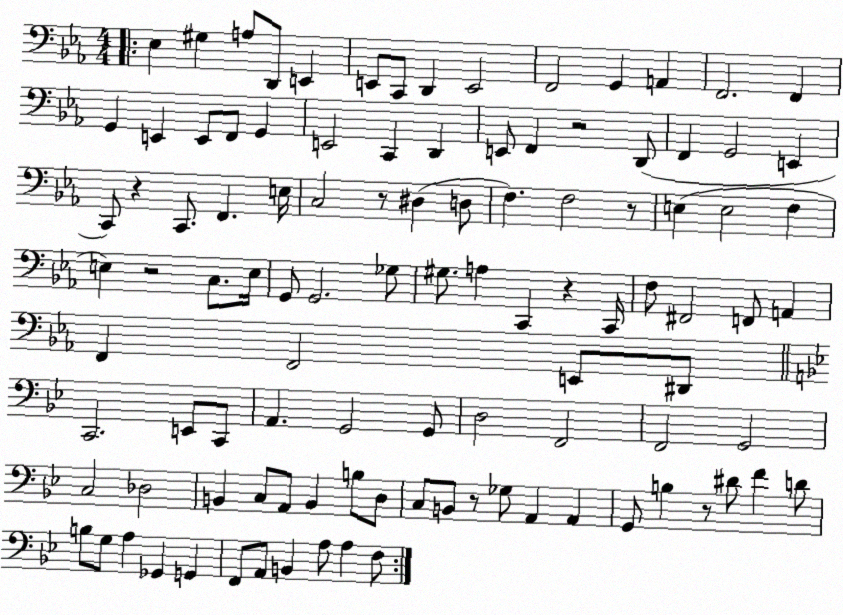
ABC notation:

X:1
T:
M:4/4
L:1/8
K:Eb clef=bass
|: E,2 ^G,2 =A, D,, =E,,2 | =E,, C,, D,,2 =E,,4 | F,,4 G,,2 =A,,2 | F,,6 F,,2 |
G,,2 =E,,2 =E,, F,, G,,2 | =E,,4 C,,2 D,,2 | =E,, F,,2 z4 (D,, | F,,2 G,,4 =E,,2 |
C,,) z2 C,,3/2 F,,3 =E,/2 | C,4 z (^D,2 =D, | F,3) F,4 z | (=E,2 =E,4 F,2 |
=E,2) z4 C,3/2 =E,/2 | G,, G,,6 _G, | ^G,3/2 =A,2 C,,2 z2 C,,/2 | F, ^F,,4 =F,, =A,,2 |
F,,2 F,,4 =E,, ^D,, ||
K:Bb clef=bass
C,,6 =E,, C,, | A,,3 G,,4 G,, | D,4 F,,4 | F,,4 G,,4 |
C,4 _D,4 | =B,,2 C, A,, =B,,2 =B, D, | C, =B,, z _G, A,,2 A,,2 | G,, =B,2 z ^D F2 =D |
=B, G, A,2 _G,,2 =G,,2 | F,, A,, =B,,2 A, A,2 F, :|